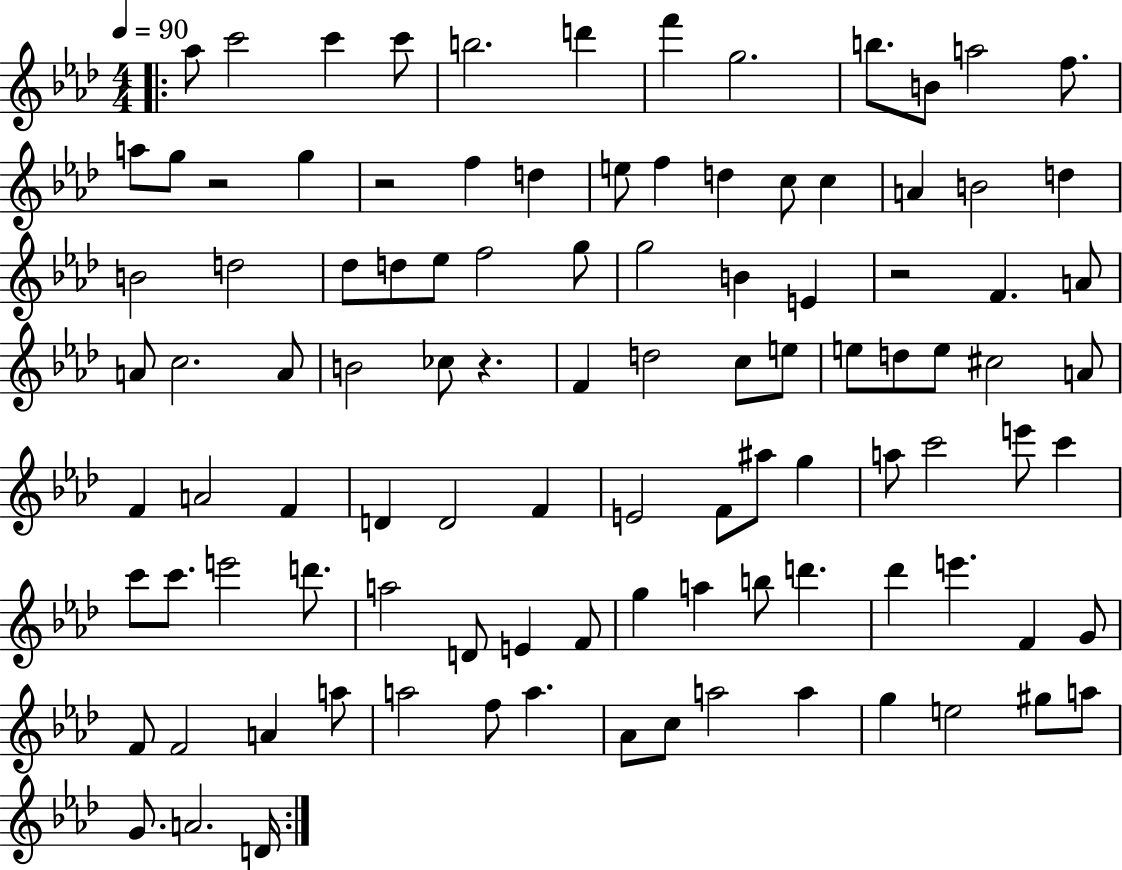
Ab5/e C6/h C6/q C6/e B5/h. D6/q F6/q G5/h. B5/e. B4/e A5/h F5/e. A5/e G5/e R/h G5/q R/h F5/q D5/q E5/e F5/q D5/q C5/e C5/q A4/q B4/h D5/q B4/h D5/h Db5/e D5/e Eb5/e F5/h G5/e G5/h B4/q E4/q R/h F4/q. A4/e A4/e C5/h. A4/e B4/h Cb5/e R/q. F4/q D5/h C5/e E5/e E5/e D5/e E5/e C#5/h A4/e F4/q A4/h F4/q D4/q D4/h F4/q E4/h F4/e A#5/e G5/q A5/e C6/h E6/e C6/q C6/e C6/e. E6/h D6/e. A5/h D4/e E4/q F4/e G5/q A5/q B5/e D6/q. Db6/q E6/q. F4/q G4/e F4/e F4/h A4/q A5/e A5/h F5/e A5/q. Ab4/e C5/e A5/h A5/q G5/q E5/h G#5/e A5/e G4/e. A4/h. D4/s